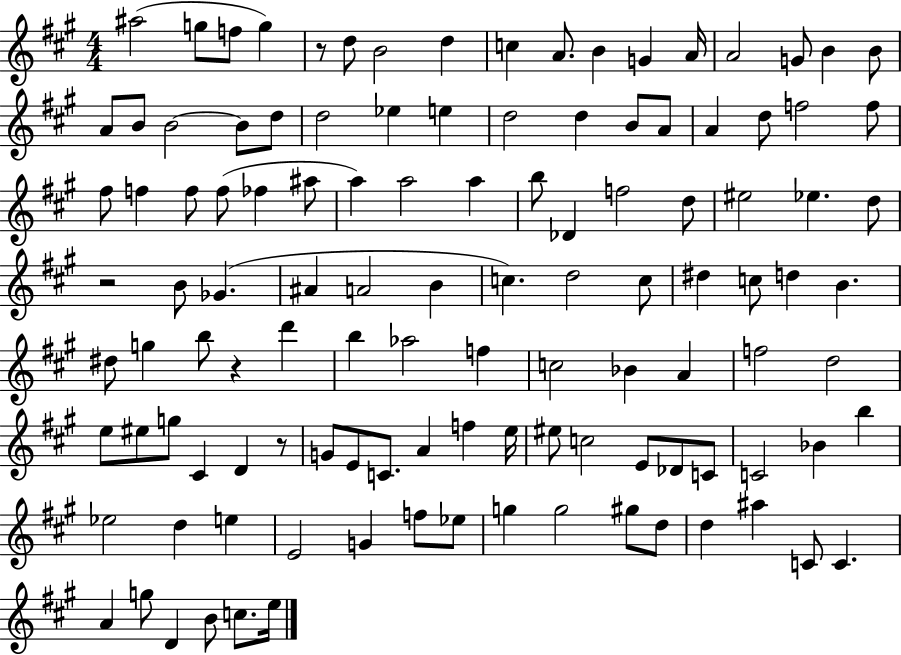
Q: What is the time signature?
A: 4/4